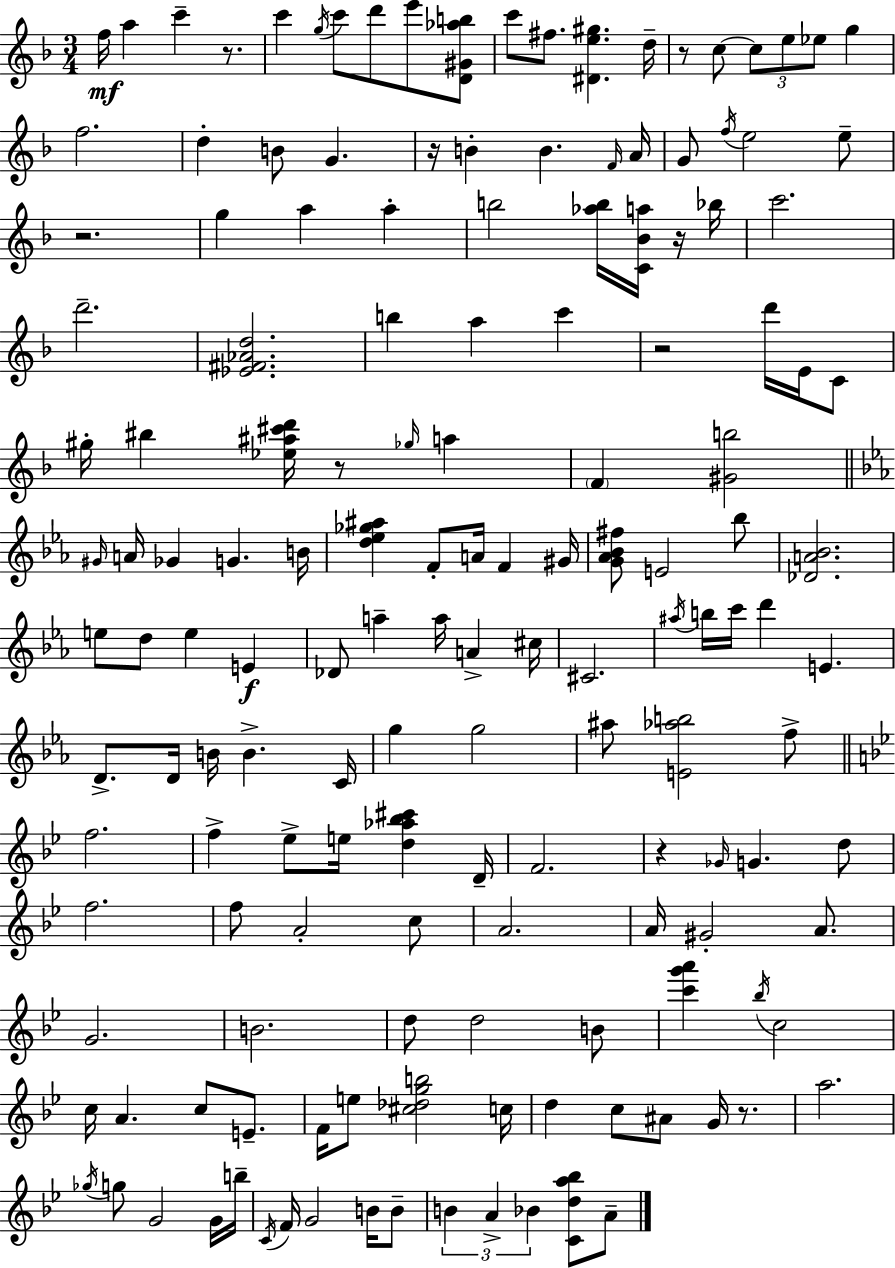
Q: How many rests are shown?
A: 9